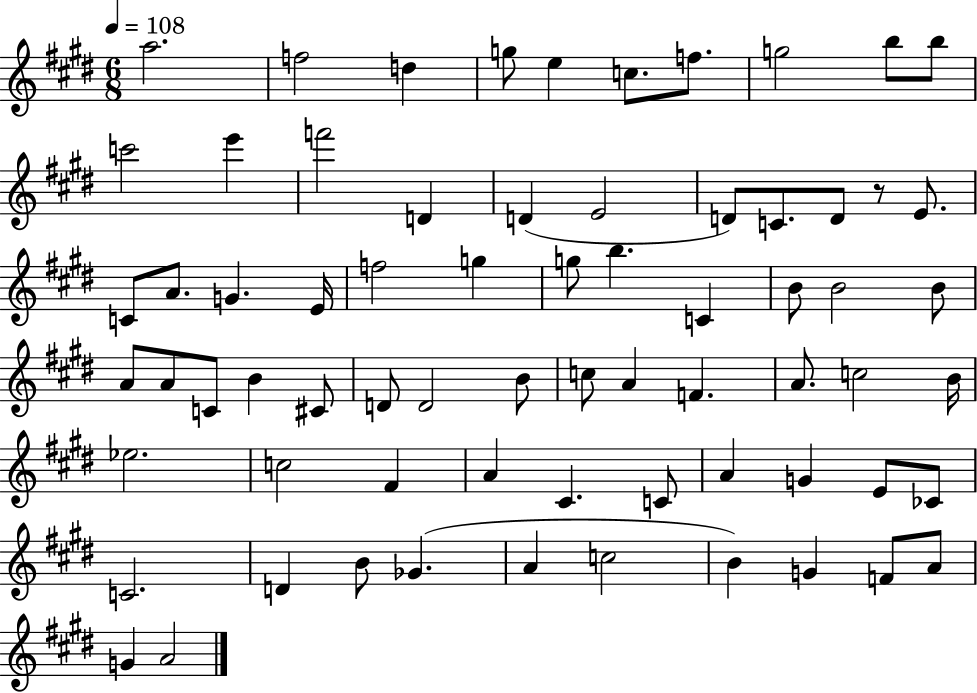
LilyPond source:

{
  \clef treble
  \numericTimeSignature
  \time 6/8
  \key e \major
  \tempo 4 = 108
  a''2. | f''2 d''4 | g''8 e''4 c''8. f''8. | g''2 b''8 b''8 | \break c'''2 e'''4 | f'''2 d'4 | d'4( e'2 | d'8) c'8. d'8 r8 e'8. | \break c'8 a'8. g'4. e'16 | f''2 g''4 | g''8 b''4. c'4 | b'8 b'2 b'8 | \break a'8 a'8 c'8 b'4 cis'8 | d'8 d'2 b'8 | c''8 a'4 f'4. | a'8. c''2 b'16 | \break ees''2. | c''2 fis'4 | a'4 cis'4. c'8 | a'4 g'4 e'8 ces'8 | \break c'2. | d'4 b'8 ges'4.( | a'4 c''2 | b'4) g'4 f'8 a'8 | \break g'4 a'2 | \bar "|."
}